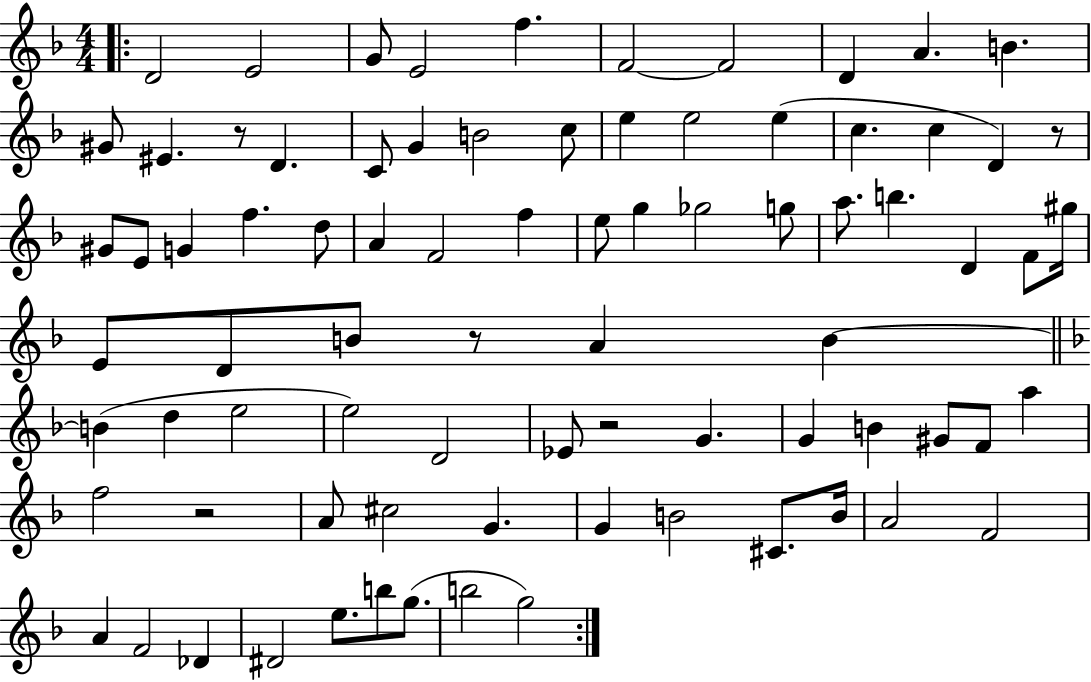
D4/h E4/h G4/e E4/h F5/q. F4/h F4/h D4/q A4/q. B4/q. G#4/e E#4/q. R/e D4/q. C4/e G4/q B4/h C5/e E5/q E5/h E5/q C5/q. C5/q D4/q R/e G#4/e E4/e G4/q F5/q. D5/e A4/q F4/h F5/q E5/e G5/q Gb5/h G5/e A5/e. B5/q. D4/q F4/e G#5/s E4/e D4/e B4/e R/e A4/q B4/q B4/q D5/q E5/h E5/h D4/h Eb4/e R/h G4/q. G4/q B4/q G#4/e F4/e A5/q F5/h R/h A4/e C#5/h G4/q. G4/q B4/h C#4/e. B4/s A4/h F4/h A4/q F4/h Db4/q D#4/h E5/e. B5/e G5/e. B5/h G5/h